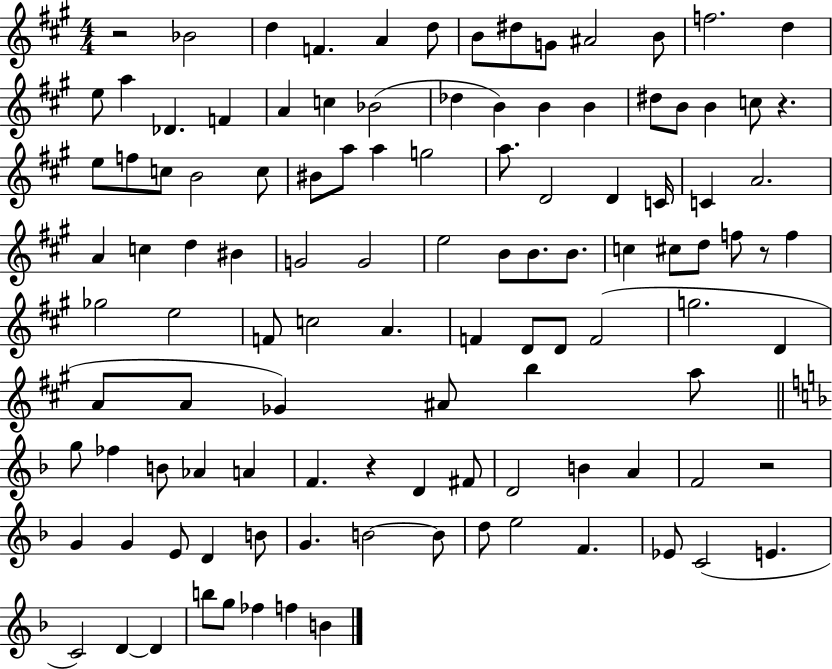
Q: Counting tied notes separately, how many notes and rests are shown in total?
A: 113